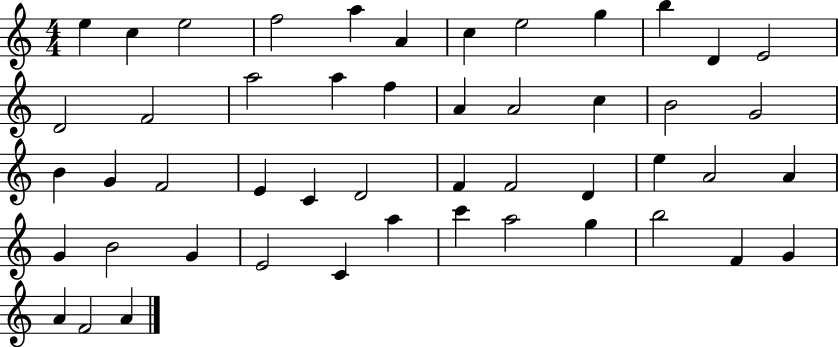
E5/q C5/q E5/h F5/h A5/q A4/q C5/q E5/h G5/q B5/q D4/q E4/h D4/h F4/h A5/h A5/q F5/q A4/q A4/h C5/q B4/h G4/h B4/q G4/q F4/h E4/q C4/q D4/h F4/q F4/h D4/q E5/q A4/h A4/q G4/q B4/h G4/q E4/h C4/q A5/q C6/q A5/h G5/q B5/h F4/q G4/q A4/q F4/h A4/q